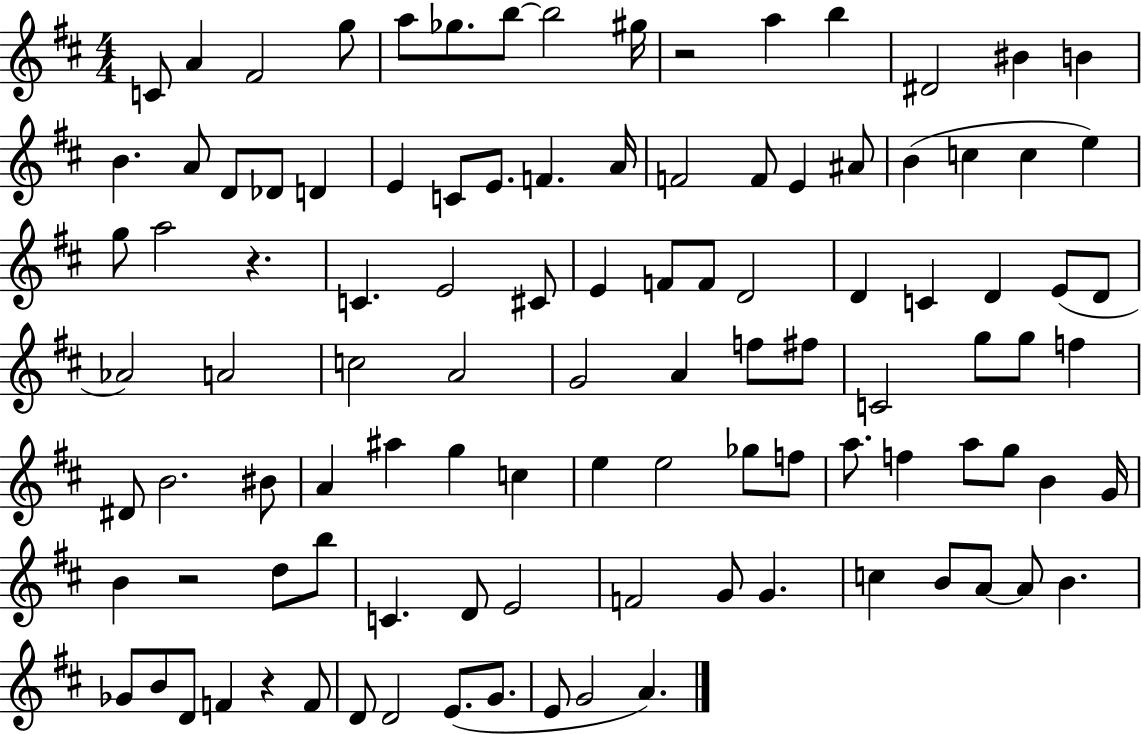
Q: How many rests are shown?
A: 4